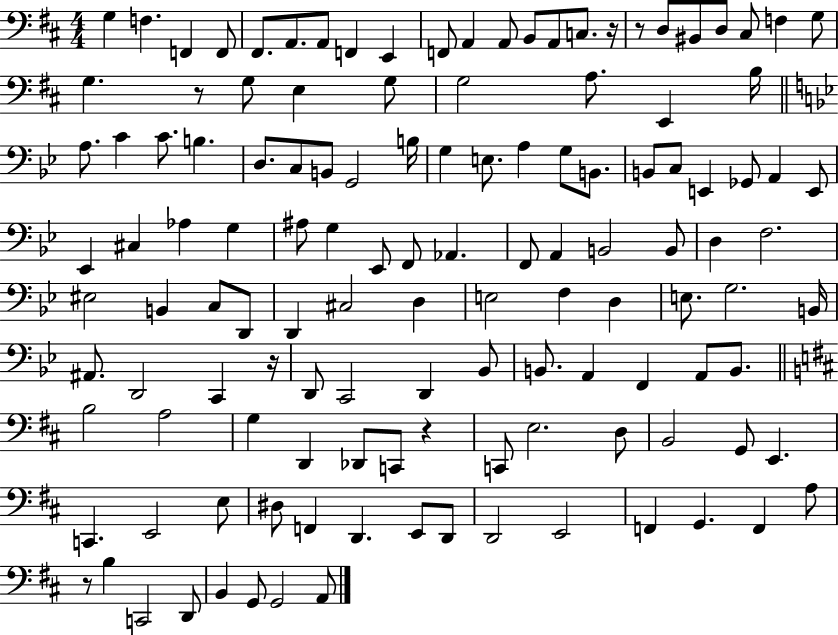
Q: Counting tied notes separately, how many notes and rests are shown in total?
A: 128